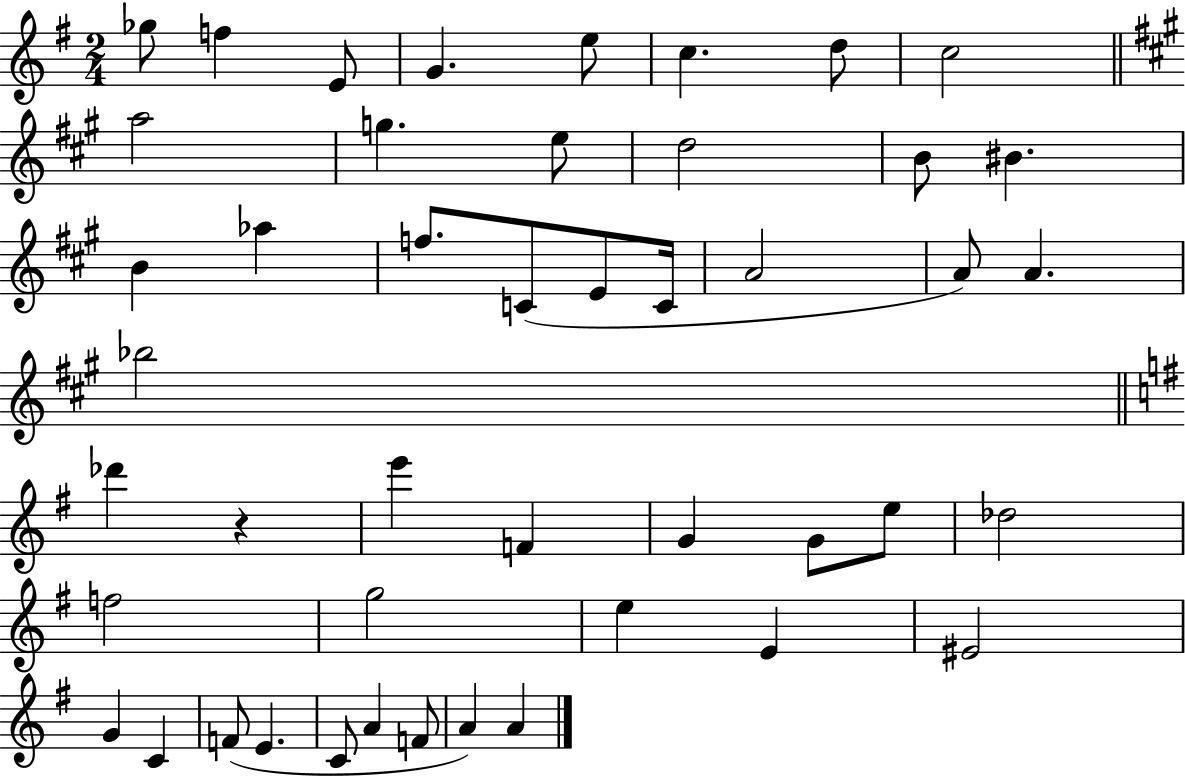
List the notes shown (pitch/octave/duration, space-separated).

Gb5/e F5/q E4/e G4/q. E5/e C5/q. D5/e C5/h A5/h G5/q. E5/e D5/h B4/e B#4/q. B4/q Ab5/q F5/e. C4/e E4/e C4/s A4/h A4/e A4/q. Bb5/h Db6/q R/q E6/q F4/q G4/q G4/e E5/e Db5/h F5/h G5/h E5/q E4/q E#4/h G4/q C4/q F4/e E4/q. C4/e A4/q F4/e A4/q A4/q